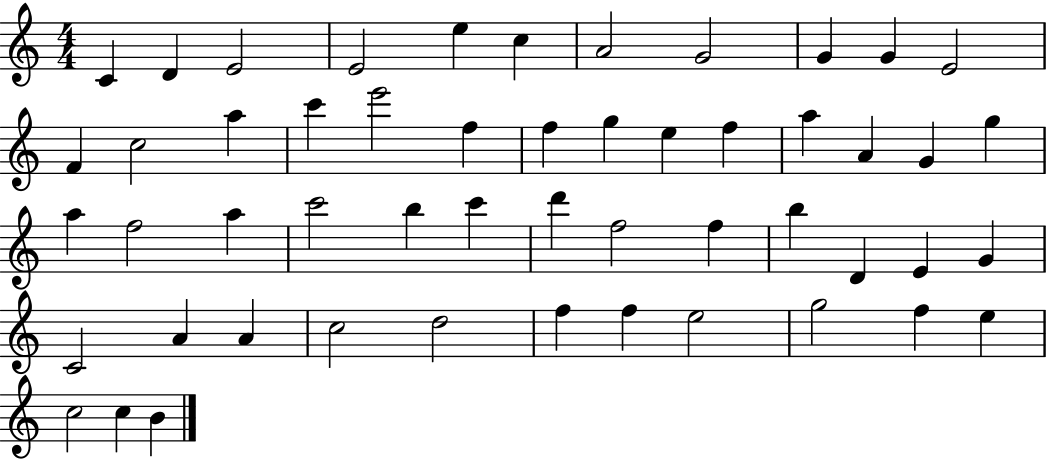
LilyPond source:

{
  \clef treble
  \numericTimeSignature
  \time 4/4
  \key c \major
  c'4 d'4 e'2 | e'2 e''4 c''4 | a'2 g'2 | g'4 g'4 e'2 | \break f'4 c''2 a''4 | c'''4 e'''2 f''4 | f''4 g''4 e''4 f''4 | a''4 a'4 g'4 g''4 | \break a''4 f''2 a''4 | c'''2 b''4 c'''4 | d'''4 f''2 f''4 | b''4 d'4 e'4 g'4 | \break c'2 a'4 a'4 | c''2 d''2 | f''4 f''4 e''2 | g''2 f''4 e''4 | \break c''2 c''4 b'4 | \bar "|."
}